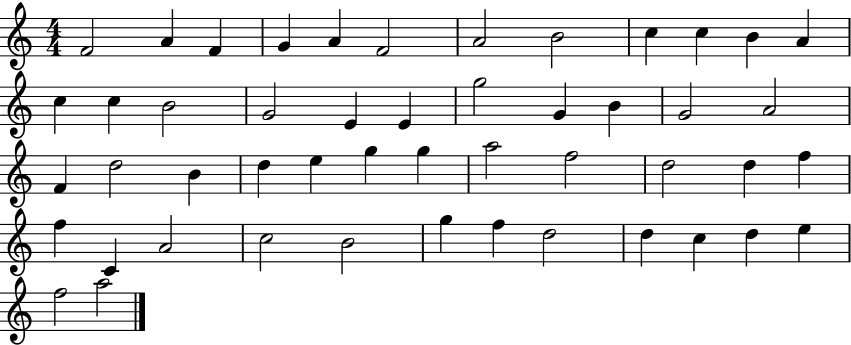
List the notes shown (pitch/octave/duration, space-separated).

F4/h A4/q F4/q G4/q A4/q F4/h A4/h B4/h C5/q C5/q B4/q A4/q C5/q C5/q B4/h G4/h E4/q E4/q G5/h G4/q B4/q G4/h A4/h F4/q D5/h B4/q D5/q E5/q G5/q G5/q A5/h F5/h D5/h D5/q F5/q F5/q C4/q A4/h C5/h B4/h G5/q F5/q D5/h D5/q C5/q D5/q E5/q F5/h A5/h